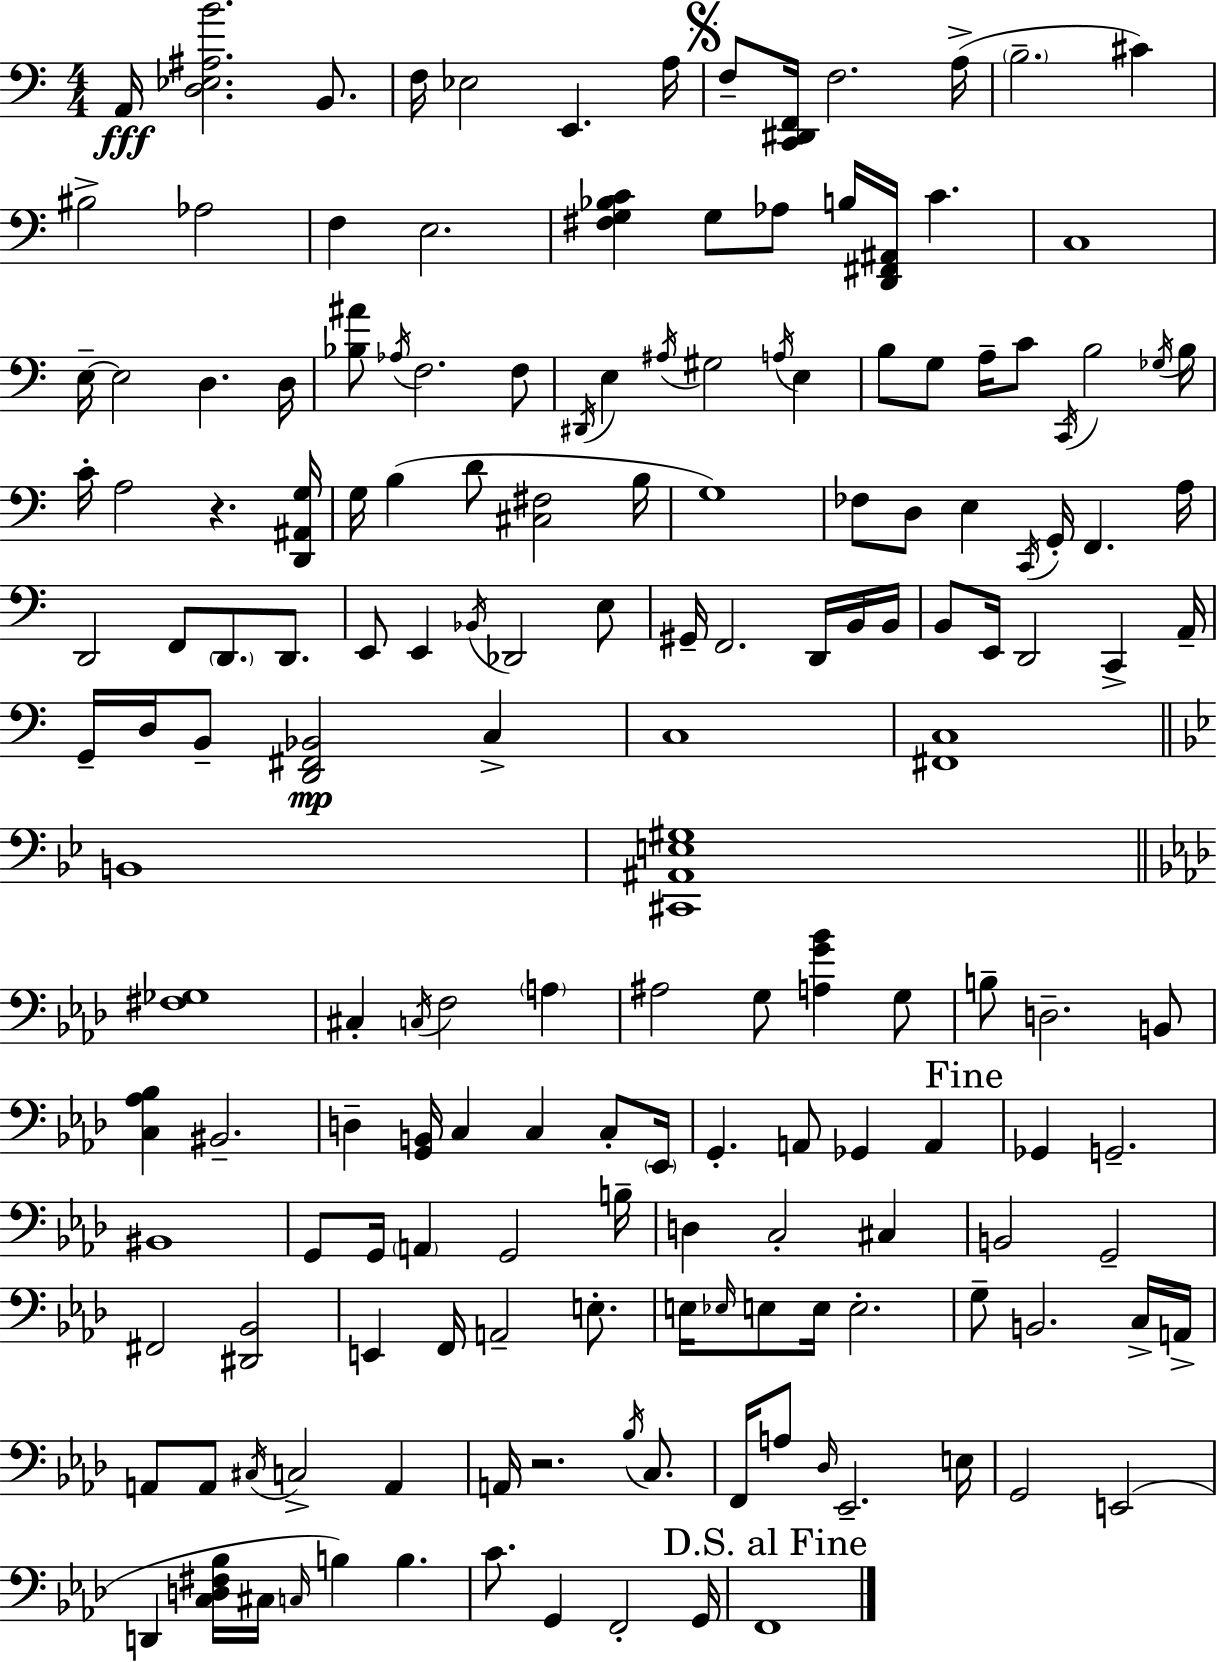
A2/s [D3,Eb3,A#3,B4]/h. B2/e. F3/s Eb3/h E2/q. A3/s F3/e [C2,D#2,F2]/s F3/h. A3/s B3/h. C#4/q B#3/h Ab3/h F3/q E3/h. [F#3,G3,Bb3,C4]/q G3/e Ab3/e B3/s [D2,F#2,A#2]/s C4/q. C3/w E3/s E3/h D3/q. D3/s [Bb3,A#4]/e {Ab3/s} F3/h. F3/e {D#2/s} E3/q {A#3/s} G#3/h {A3/s} E3/q B3/e G3/e A3/s C4/e {C2/s} B3/h {Gb3/s} B3/s C4/s A3/h R/q. [D2,A#2,G3]/s G3/s B3/q D4/e [C#3,F#3]/h B3/s G3/w Fb3/e D3/e E3/q {C2/s} G2/s F2/q. A3/s D2/h F2/e D2/e. D2/e. E2/e E2/q {Bb2/s} Db2/h E3/e G#2/s F2/h. D2/s B2/s B2/s B2/e E2/s D2/h C2/q A2/s G2/s D3/s B2/e [D2,F#2,Bb2]/h C3/q C3/w [F#2,C3]/w B2/w [C#2,A#2,E3,G#3]/w [F#3,Gb3]/w C#3/q {C3/s} F3/h A3/q A#3/h G3/e [A3,G4,Bb4]/q G3/e B3/e D3/h. B2/e [C3,Ab3,Bb3]/q B#2/h. D3/q [G2,B2]/s C3/q C3/q C3/e Eb2/s G2/q. A2/e Gb2/q A2/q Gb2/q G2/h. B#2/w G2/e G2/s A2/q G2/h B3/s D3/q C3/h C#3/q B2/h G2/h F#2/h [D#2,Bb2]/h E2/q F2/s A2/h E3/e. E3/s {Eb3/s} E3/e E3/s E3/h. G3/e B2/h. C3/s A2/s A2/e A2/e {C#3/s} C3/h A2/q A2/s R/h. {Bb3/s} C3/e. F2/s A3/e {Db3/s} Eb2/h. E3/s G2/h E2/h D2/q [C3,D3,F#3,Bb3]/s C#3/s {C3/s} B3/q B3/q. C4/e. G2/q F2/h G2/s F2/w